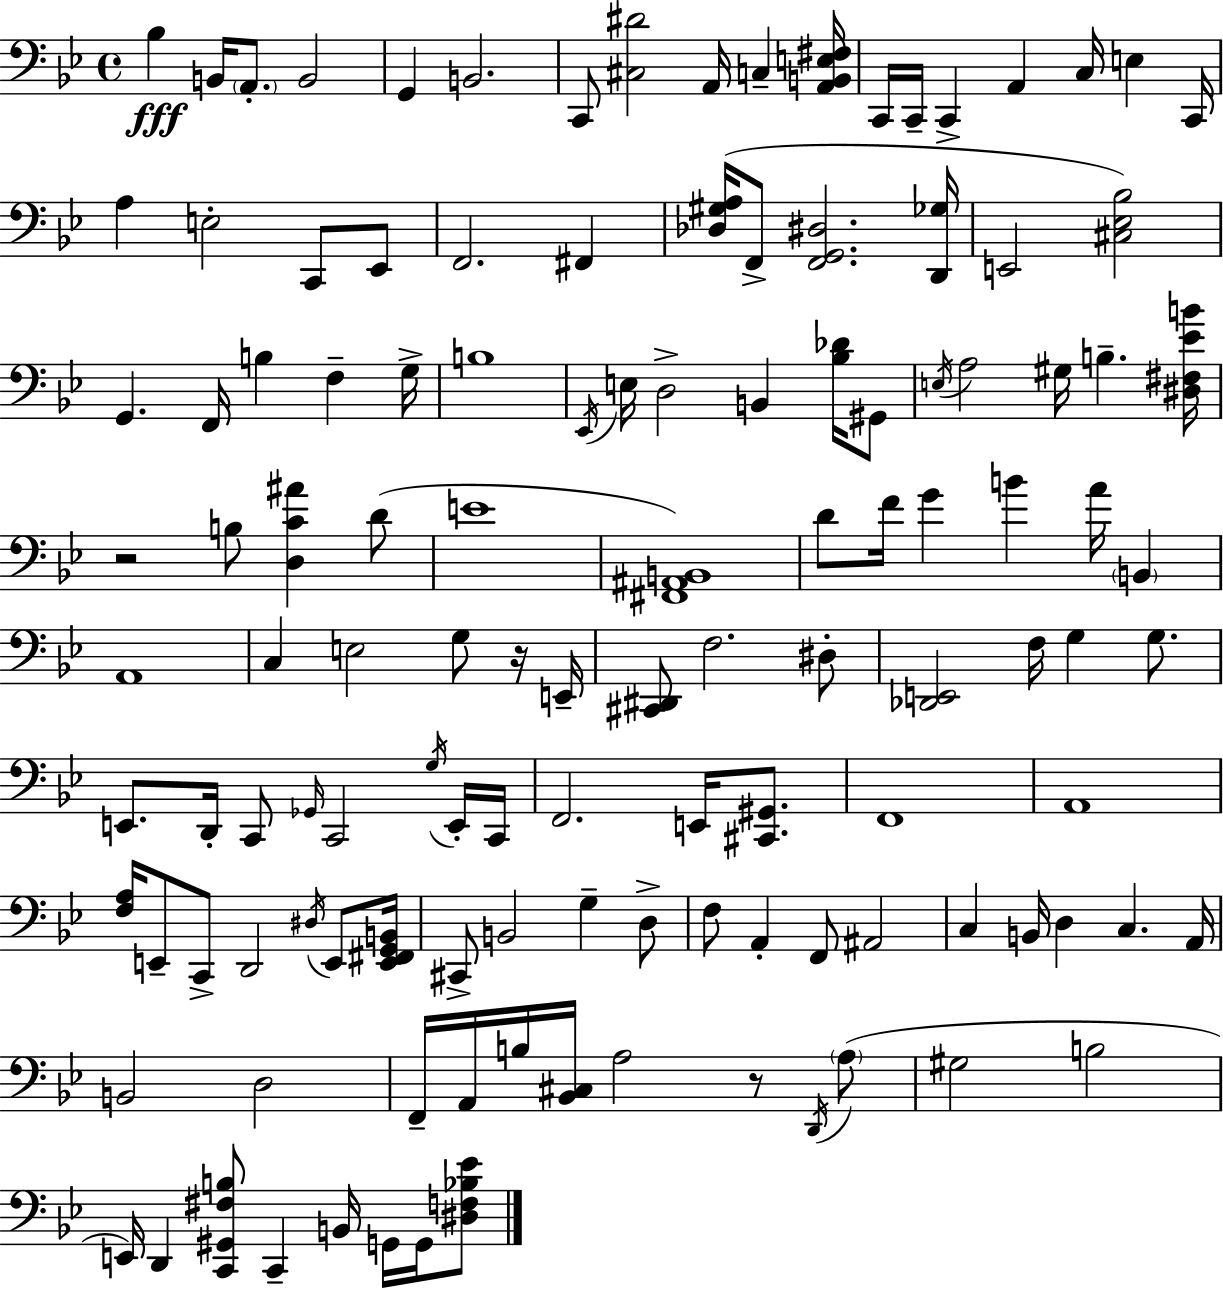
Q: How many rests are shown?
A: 3